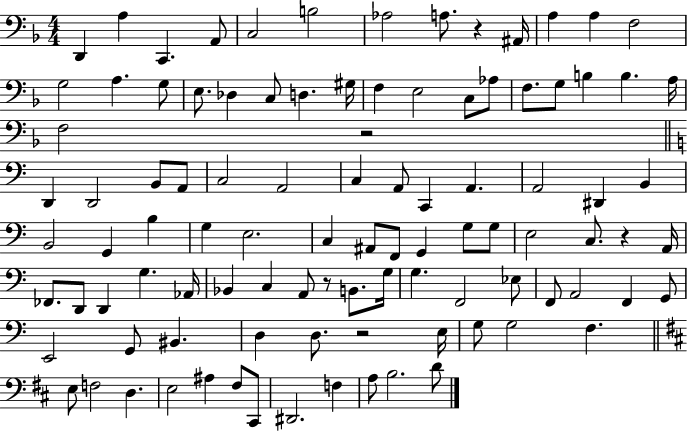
{
  \clef bass
  \numericTimeSignature
  \time 4/4
  \key f \major
  d,4 a4 c,4. a,8 | c2 b2 | aes2 a8. r4 ais,16 | a4 a4 f2 | \break g2 a4. g8 | e8. des4 c8 d4. gis16 | f4 e2 c8 aes8 | f8. g8 b4 b4. a16 | \break f2 r2 | \bar "||" \break \key c \major d,4 d,2 b,8 a,8 | c2 a,2 | c4 a,8 c,4 a,4. | a,2 dis,4 b,4 | \break b,2 g,4 b4 | g4 e2. | c4 ais,8 f,8 g,4 g8 g8 | e2 c8. r4 a,16 | \break fes,8. d,8 d,4 g4. aes,16 | bes,4 c4 a,8 r8 b,8. g16 | g4. f,2 ees8 | f,8 a,2 f,4 g,8 | \break e,2 g,8 bis,4. | d4 d8. r2 e16 | g8 g2 f4. | \bar "||" \break \key d \major e8 f2 d4. | e2 ais4 fis8 cis,8 | dis,2. f4 | a8 b2. d'8 | \break \bar "|."
}